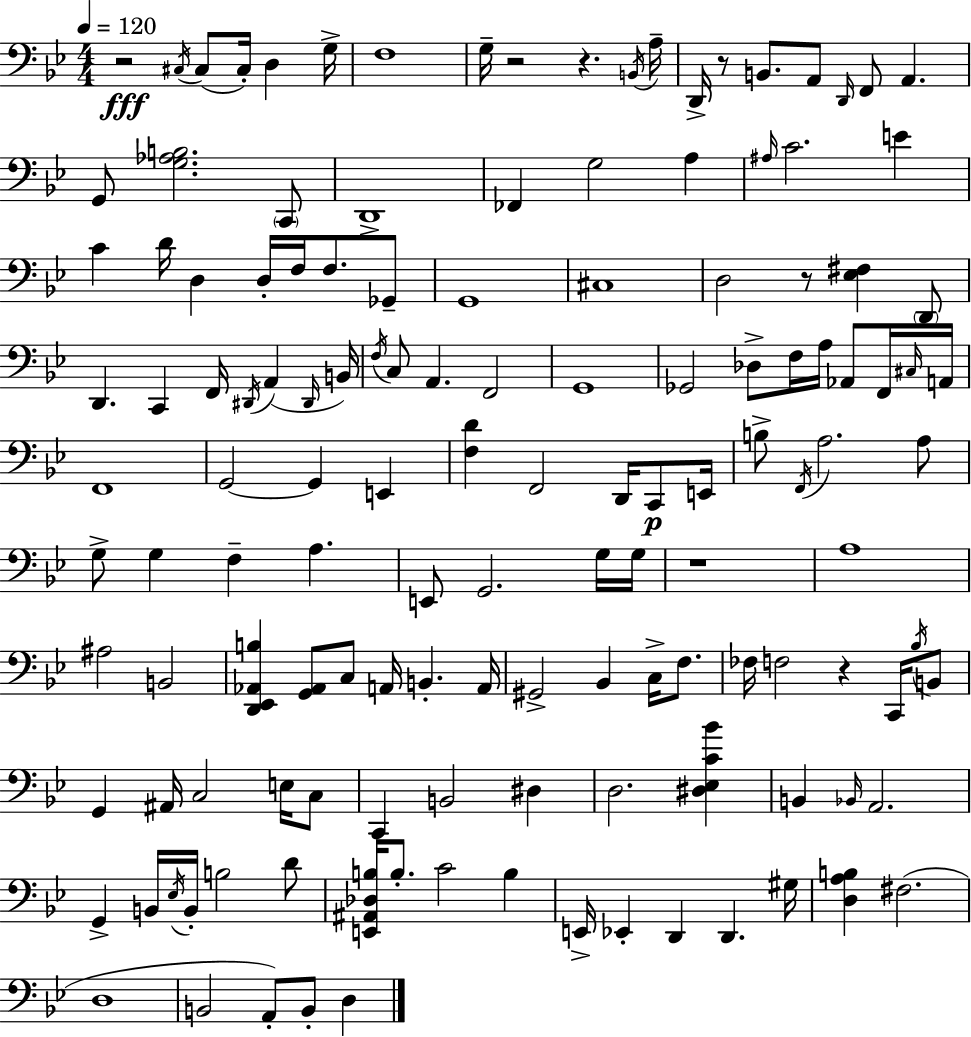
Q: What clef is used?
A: bass